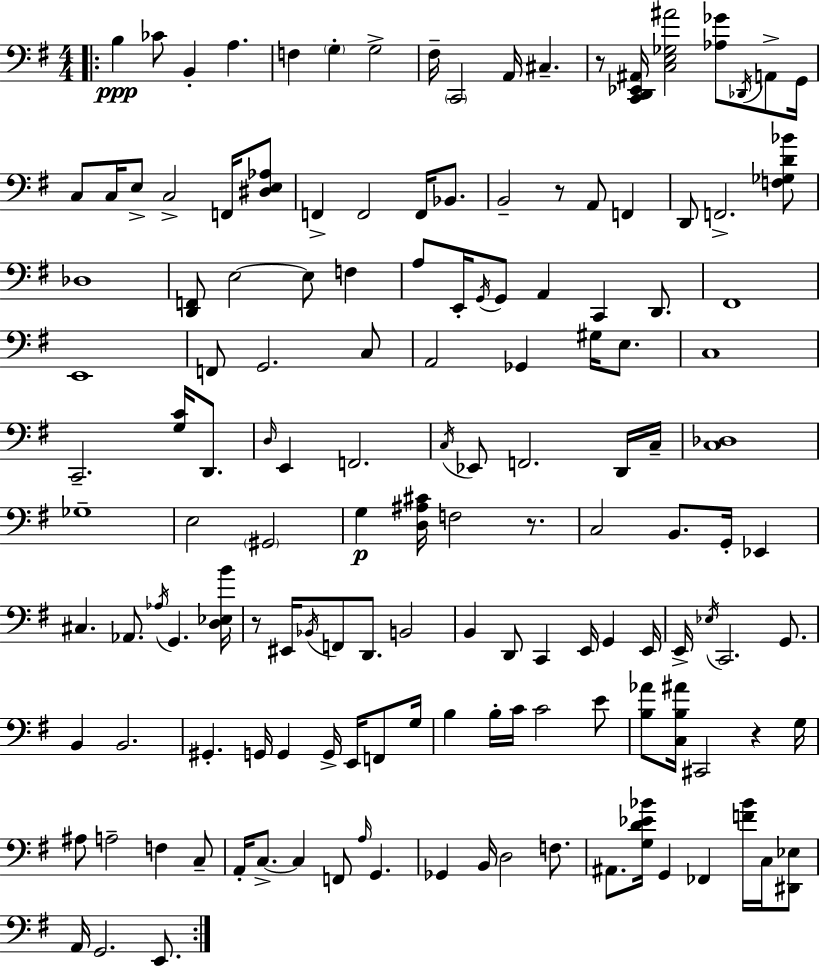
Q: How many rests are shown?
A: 5